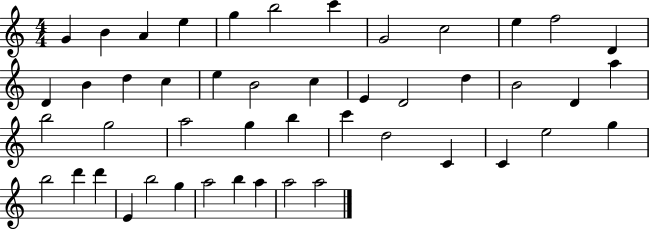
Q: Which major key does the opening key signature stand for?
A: C major